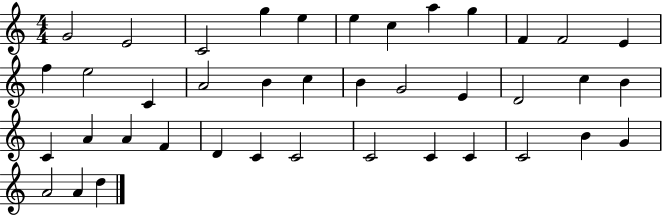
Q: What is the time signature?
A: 4/4